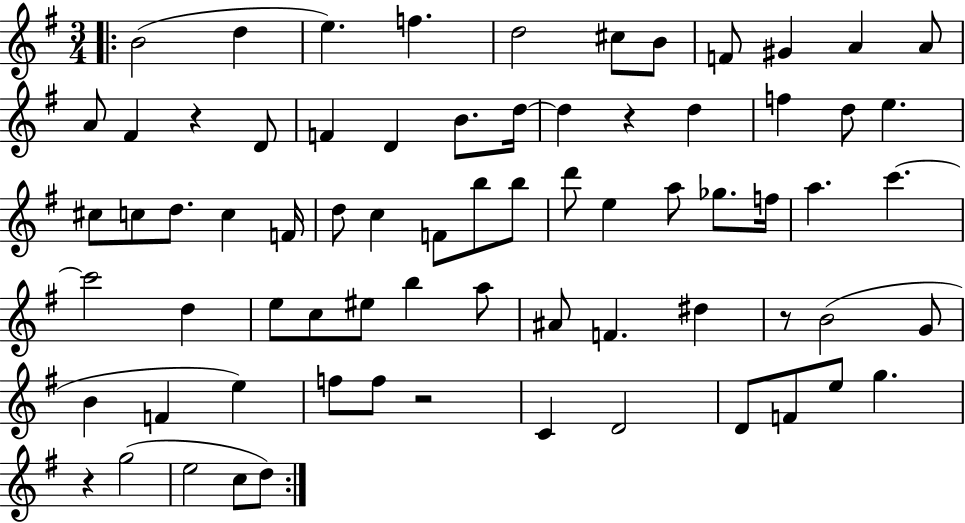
{
  \clef treble
  \numericTimeSignature
  \time 3/4
  \key g \major
  \repeat volta 2 { \bar ".|:" b'2( d''4 | e''4.) f''4. | d''2 cis''8 b'8 | f'8 gis'4 a'4 a'8 | \break a'8 fis'4 r4 d'8 | f'4 d'4 b'8. d''16~ | d''4 r4 d''4 | f''4 d''8 e''4. | \break cis''8 c''8 d''8. c''4 f'16 | d''8 c''4 f'8 b''8 b''8 | d'''8 e''4 a''8 ges''8. f''16 | a''4. c'''4.~ | \break c'''2 d''4 | e''8 c''8 eis''8 b''4 a''8 | ais'8 f'4. dis''4 | r8 b'2( g'8 | \break b'4 f'4 e''4) | f''8 f''8 r2 | c'4 d'2 | d'8 f'8 e''8 g''4. | \break r4 g''2( | e''2 c''8 d''8) | }
}